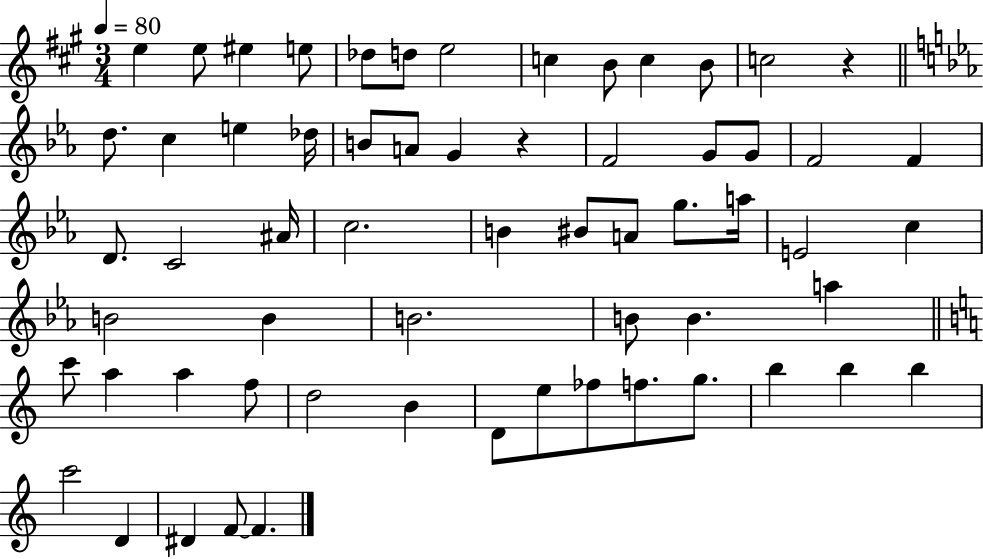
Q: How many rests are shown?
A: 2